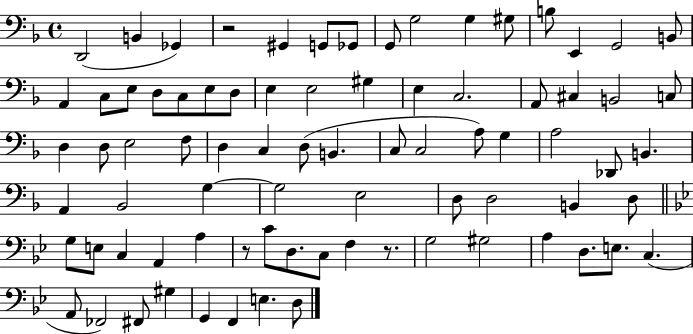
X:1
T:
M:C
L:1/8
K:F clef=bass
(D,,4 =B,,2 _G,,2) | z4 ^G,,2 =G,, _G,, | G,, G,4 G,2 ^G, | =B, E,,2 G,,4 =B,, |
A,,2 C, E, D, C, E, D, | E,2 E,4 ^G,2 | E,2 C,6 | A,, ^C,2 =B,,4 =C, |
D,2 D, E,4 F, | D,2 C,2 (D, =B,,3 | C, C,4 A,) G,2 | A,4 _D,, =B,,3 |
A,,2 B,,4 G,2- | G,4 E,4 | D, D,4 =B,,2 D, ||
K:Bb clef=bass
G, =E, C,2 A,,2 A,2 | z C D,3/2 C, F,2 z3/2 | G,4 ^G,4 | A,2 D,3/2 =E,3/2 (C,3 |
A,, _F,,4) ^F,, ^G,2 | G,,2 F,,2 =E,3 D, |]